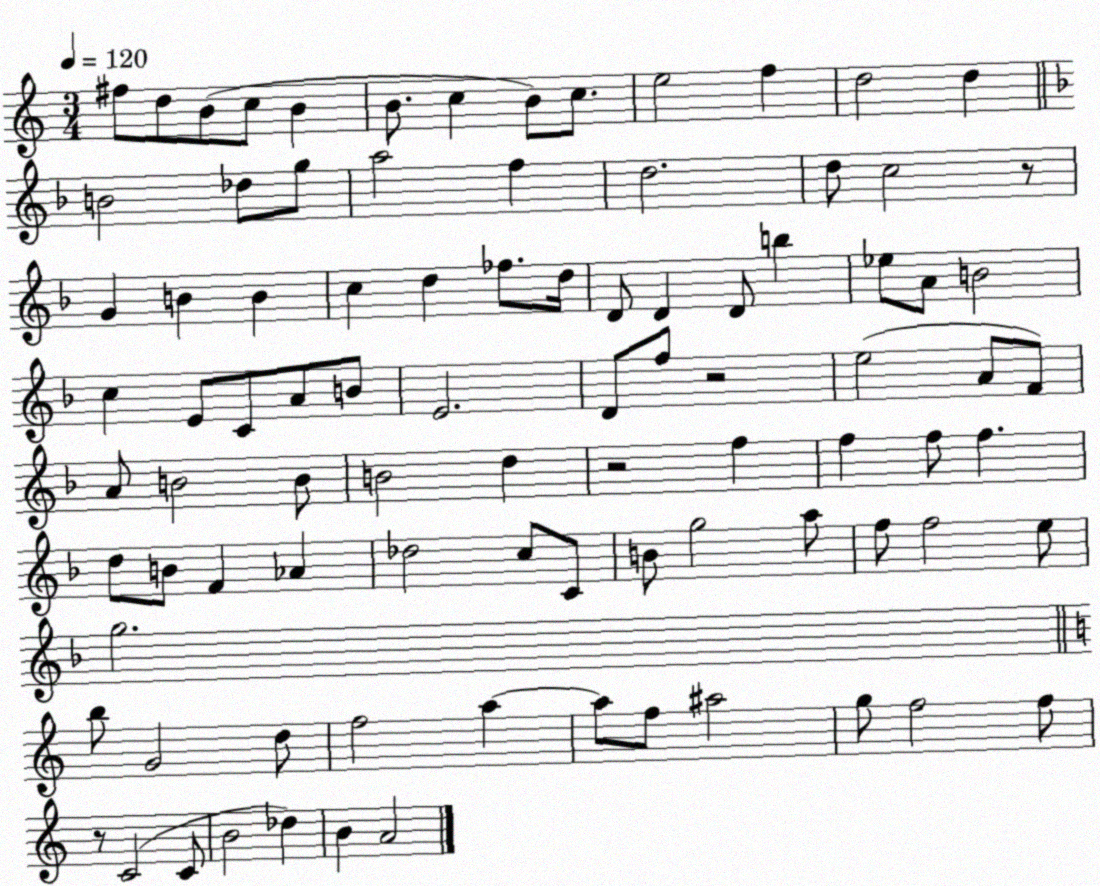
X:1
T:
M:3/4
L:1/8
Q:1/4=120
K:C
^f d (B c B2 | B3/2 c2 B) c3/2 | e4 f2 | d4 d2 ||
K:Dm
=B4 _d g | a4 f2 | d6 | d c4 z |
G2 =B2 =B2 | c2 d2 _f3/2 d/2 | D D2 D =b2 | _e A =B4 |
c2 E C A =B | E6 | D f z4 | (e4 A F) |
A =B4 =B | =B4 d2 | z4 f2 | f2 f f3 |
d =B F2 _A2 | _d4 c C | =B g4 a | f f4 e |
g6 ||
K:C
b G4 d | f4 a2- | a f ^a4 | g f4 f |
z (C4 C | B4 _d2) | B2 A4 |]